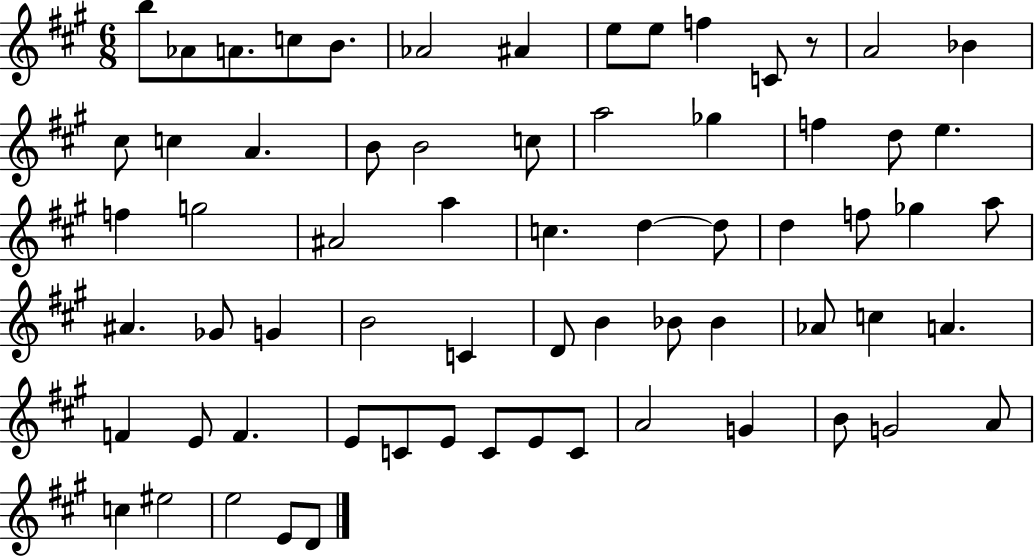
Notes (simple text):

B5/e Ab4/e A4/e. C5/e B4/e. Ab4/h A#4/q E5/e E5/e F5/q C4/e R/e A4/h Bb4/q C#5/e C5/q A4/q. B4/e B4/h C5/e A5/h Gb5/q F5/q D5/e E5/q. F5/q G5/h A#4/h A5/q C5/q. D5/q D5/e D5/q F5/e Gb5/q A5/e A#4/q. Gb4/e G4/q B4/h C4/q D4/e B4/q Bb4/e Bb4/q Ab4/e C5/q A4/q. F4/q E4/e F4/q. E4/e C4/e E4/e C4/e E4/e C4/e A4/h G4/q B4/e G4/h A4/e C5/q E#5/h E5/h E4/e D4/e